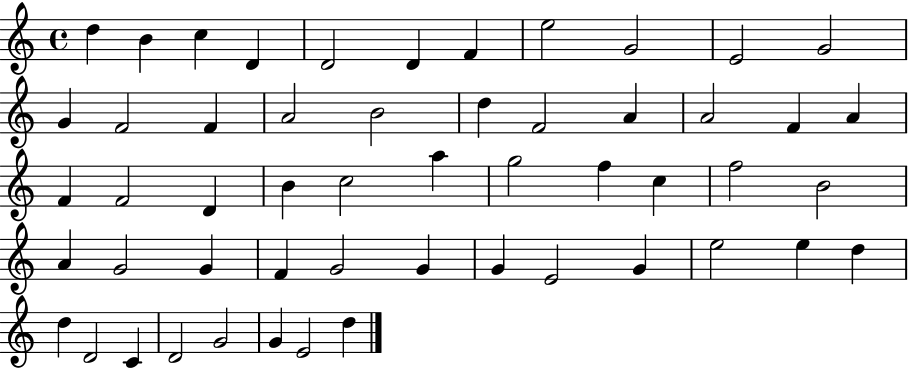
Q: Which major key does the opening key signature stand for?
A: C major